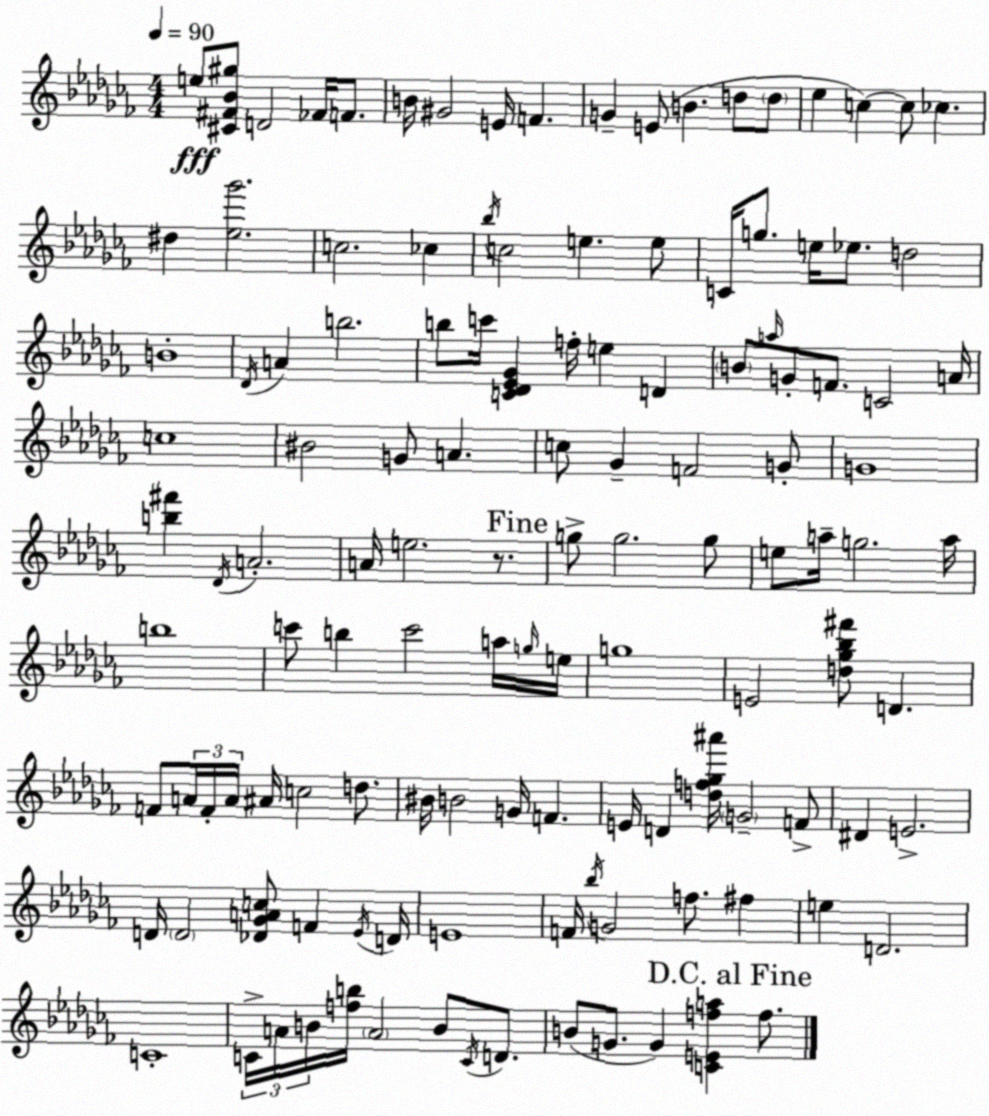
X:1
T:
M:4/4
L:1/8
Q:1/4=90
K:Abm
!fff!=e [^C^FB^g] =D4 _F/2 =F3/2 | =B/2 ^G4 =E/2 =F3 | !tenuto!=G2 (=E =B3 =d =d | e2 =c2-) =c _c3 |
^d2 [eg']6 | =c6 _c2 | {/b/2} =c4 =e3 =e | =C/2 =g3/2 =e/2 _e3/2 =d4 |
.=B8 | {/D/2} =A2 =b6 | =b =c'/2 [=CDEG]2 .=f/2 =e2 =D2 | =B {=a/2} .=G =F3/2 =C4 =A/2 |
=c8 | ^B4 =G =A3 | =c !tenuto!G2 =F4 .=G | =G8 |
[=b^f']2 {/D/2} .=A6 | =A/2 =e6 z3/2 "^Fine"| !accent!=g =g6 =g | =e !tenuto!=a/2 =g6 =a/2 |
=b8 | =c' =b2 =c'4 =a/2 {=g/2} =e/2 | =g8 | =E4 [=dgb^f'] =D3 |
=F (3=A/2 .=F/2 =A/2 ^A/2 =c4 =d3/2 | ^B/2 =B4 =G/2 =F3 | =E/2 =D2 [=d=fg^a']/2 !tenuto!=G4 !accent!=F | ^D2 !accent!=E6 |
=D/2 =D4 [_DG=A=c] =F2 {/E/2} =D/2 | =E8 | =F/2 {/b/2} =G4 =f3/2 ^f2 | =e2 =D6 |
.=C8 | (3!accent!=C/2 =A/2 =B/2 [=f=b]/2 =A4 =B {/=C/2} =D3/2 | (=B =G3/2 =G2) [=C=E=f=a]2 =f3/2 "^D.C. al Fine"|]